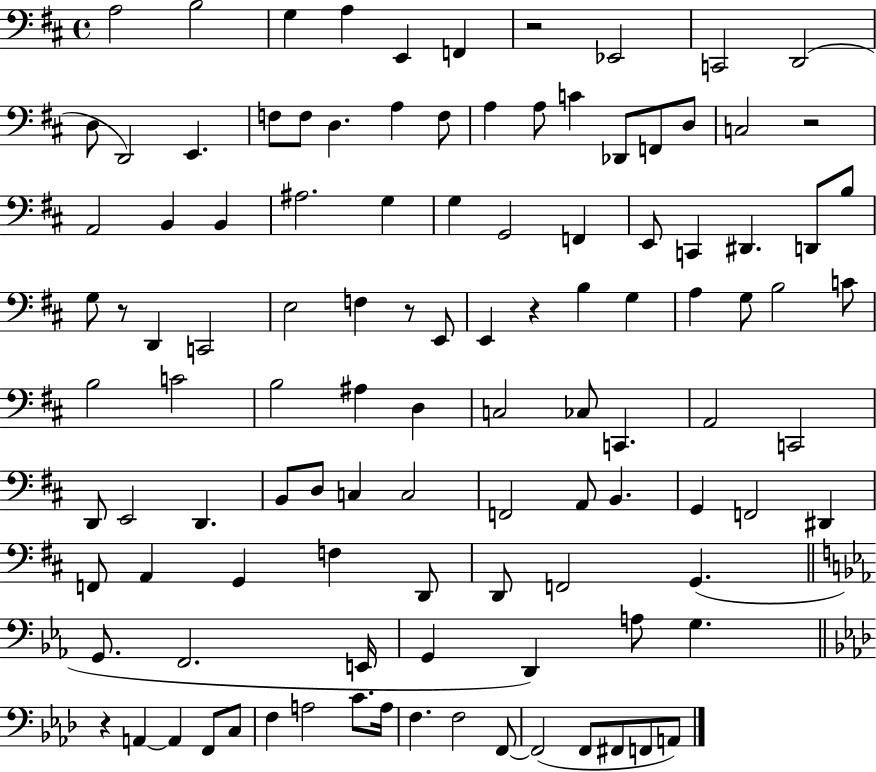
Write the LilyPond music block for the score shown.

{
  \clef bass
  \time 4/4
  \defaultTimeSignature
  \key d \major
  a2 b2 | g4 a4 e,4 f,4 | r2 ees,2 | c,2 d,2( | \break d8 d,2) e,4. | f8 f8 d4. a4 f8 | a4 a8 c'4 des,8 f,8 d8 | c2 r2 | \break a,2 b,4 b,4 | ais2. g4 | g4 g,2 f,4 | e,8 c,4 dis,4. d,8 b8 | \break g8 r8 d,4 c,2 | e2 f4 r8 e,8 | e,4 r4 b4 g4 | a4 g8 b2 c'8 | \break b2 c'2 | b2 ais4 d4 | c2 ces8 c,4. | a,2 c,2 | \break d,8 e,2 d,4. | b,8 d8 c4 c2 | f,2 a,8 b,4. | g,4 f,2 dis,4 | \break f,8 a,4 g,4 f4 d,8 | d,8 f,2 g,4.( | \bar "||" \break \key ees \major g,8. f,2. e,16 | g,4 d,4) a8 g4. | \bar "||" \break \key aes \major r4 a,4~ a,4 f,8 c8 | f4 a2 c'8. a16 | f4. f2 f,8~ | f,2( f,8 fis,8 f,8 a,8) | \break \bar "|."
}